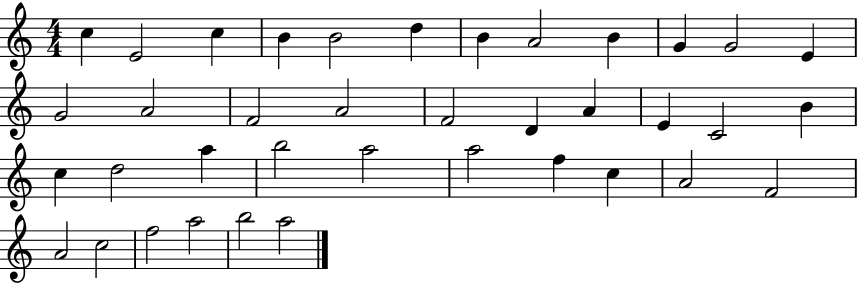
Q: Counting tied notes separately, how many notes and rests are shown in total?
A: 38